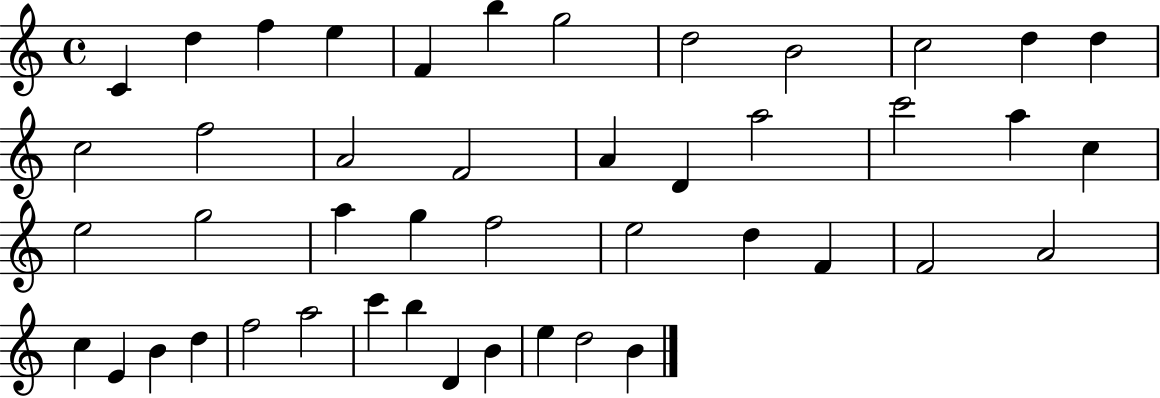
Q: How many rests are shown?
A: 0